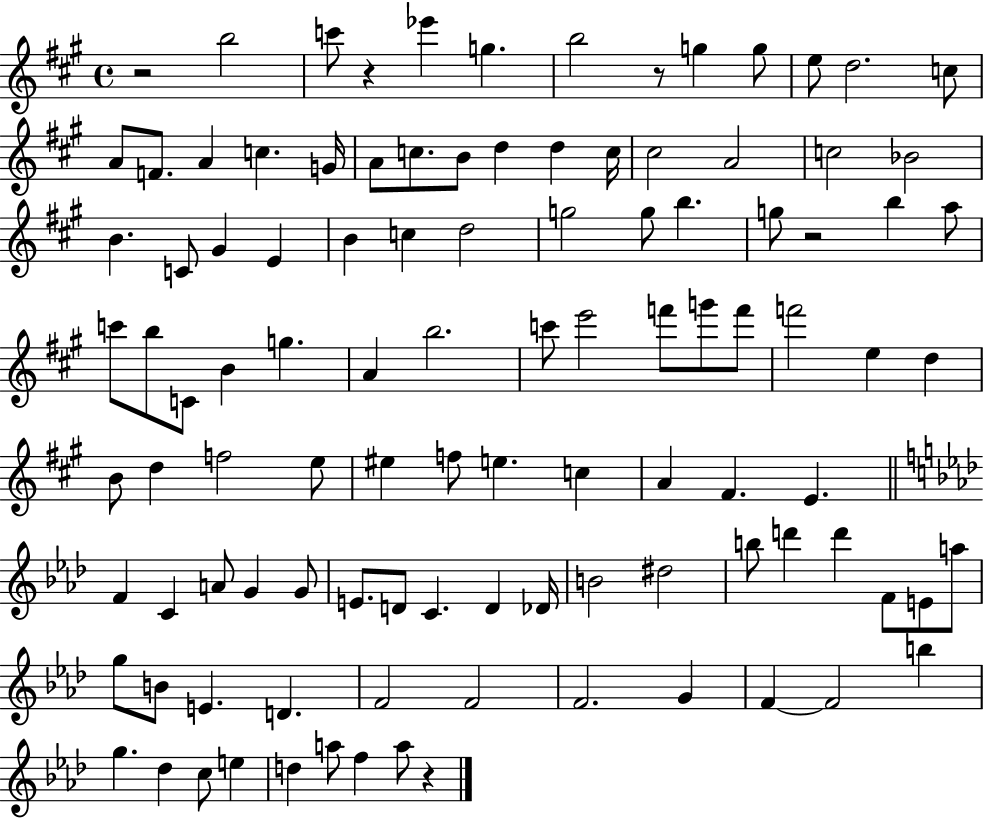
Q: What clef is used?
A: treble